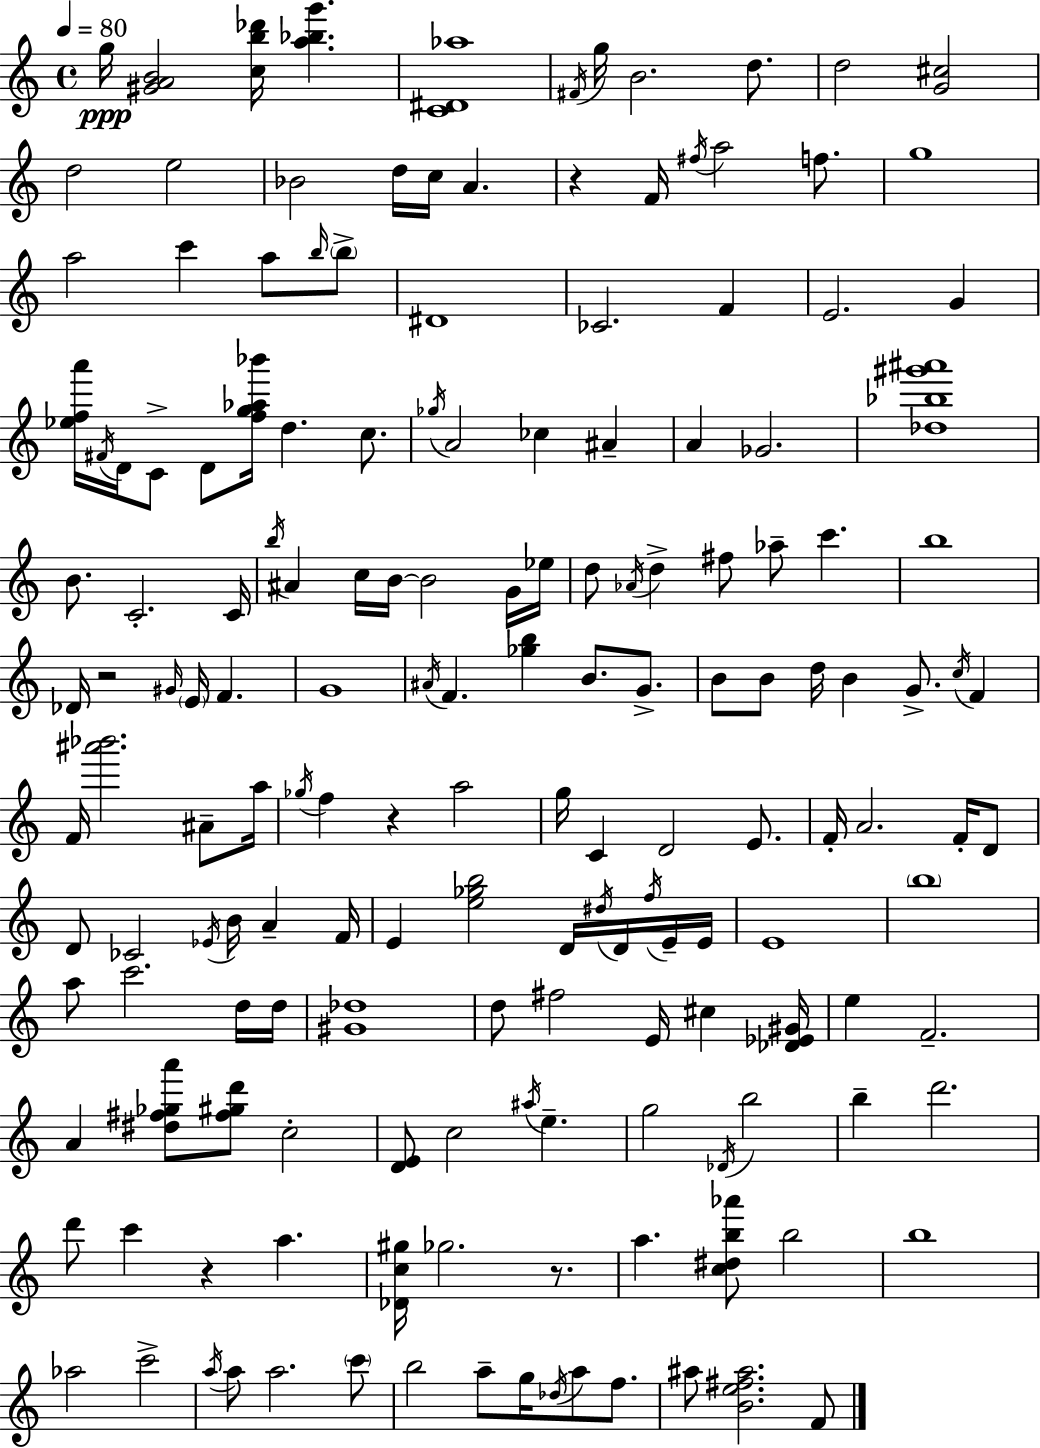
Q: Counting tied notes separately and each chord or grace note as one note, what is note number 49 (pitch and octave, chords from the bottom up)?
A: C4